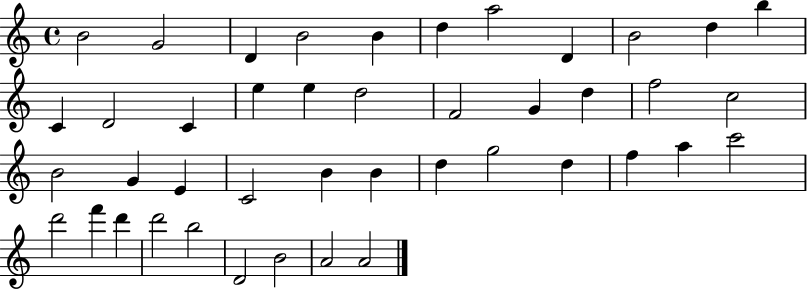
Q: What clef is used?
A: treble